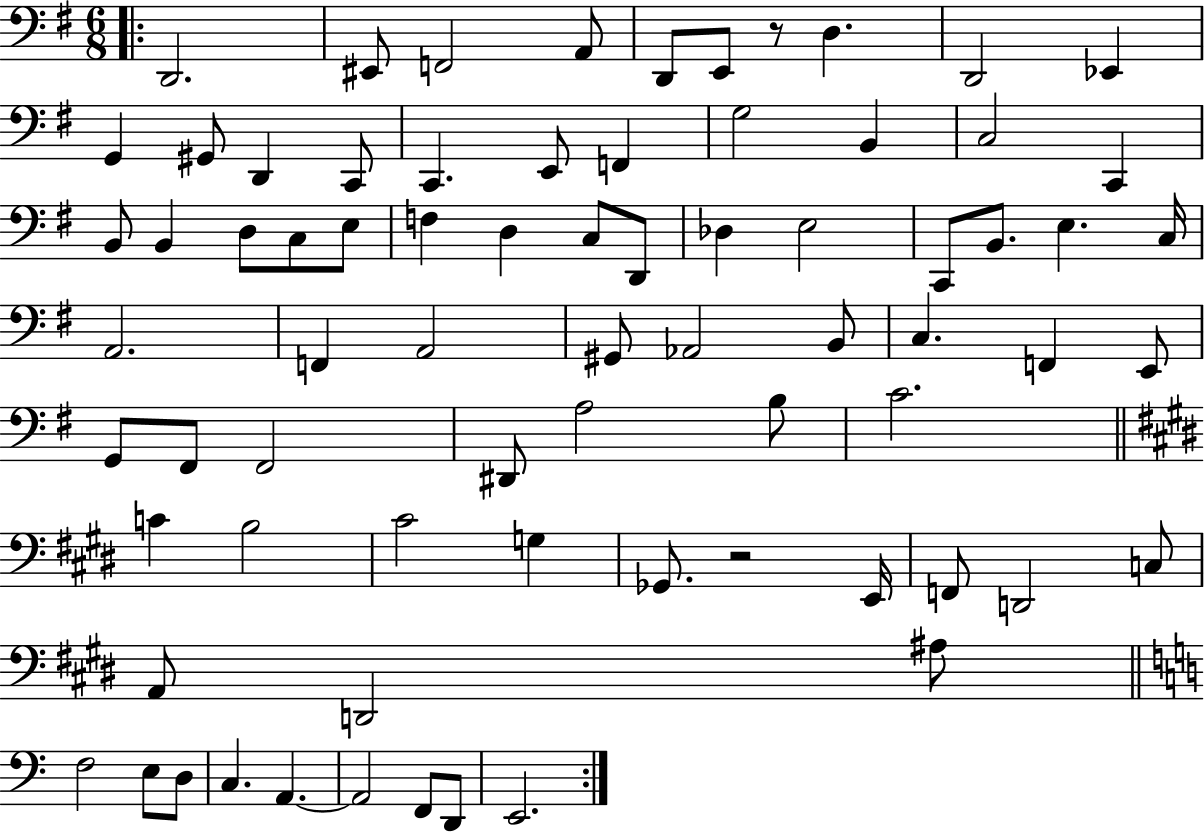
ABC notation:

X:1
T:
M:6/8
L:1/8
K:G clef=bass
|: D,,6 | ^E,, =F,,4 A,, | D,, E,, z D,3 | D,,4 _E,,2 |
G,,2 ^G,, D,,2 C,, | C,,3 E,, =F,,2 | G,4 B,,2 | C,4 C,,2 |
B,, B,,2 D, C, E, | =F,2 D,2 C, D,, | _D,2 E,4 | C,, B,,3/2 E,3 C,/2 |
A,,6 | =F,,2 A,,4 | ^G,, _A,,4 B,, | C,3 =F,,2 E,, |
G,, F,, F,,4 | ^D,, A,4 B, | C6 ||
K:E clef=bass
=C2 B,4 | C4 =G,2 | _G,,3/2 z4 E,,/2 | =F,, =D,,4 =C, |
A,, =D,,4 ^A, ||
K:C clef=bass
F,4 E, D, | C,3 A,,3- | A,,4 F,, D,, | E,,6 :|